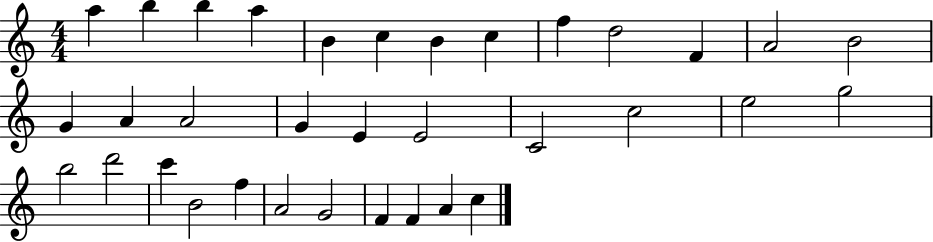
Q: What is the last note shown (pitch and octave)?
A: C5